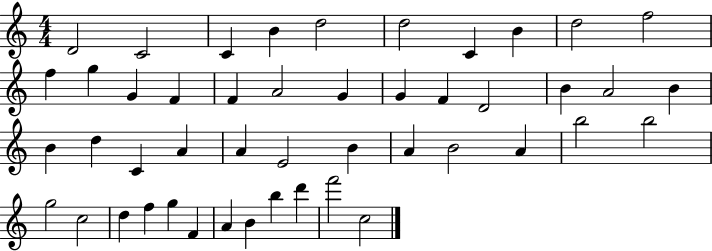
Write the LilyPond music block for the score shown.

{
  \clef treble
  \numericTimeSignature
  \time 4/4
  \key c \major
  d'2 c'2 | c'4 b'4 d''2 | d''2 c'4 b'4 | d''2 f''2 | \break f''4 g''4 g'4 f'4 | f'4 a'2 g'4 | g'4 f'4 d'2 | b'4 a'2 b'4 | \break b'4 d''4 c'4 a'4 | a'4 e'2 b'4 | a'4 b'2 a'4 | b''2 b''2 | \break g''2 c''2 | d''4 f''4 g''4 f'4 | a'4 b'4 b''4 d'''4 | f'''2 c''2 | \break \bar "|."
}